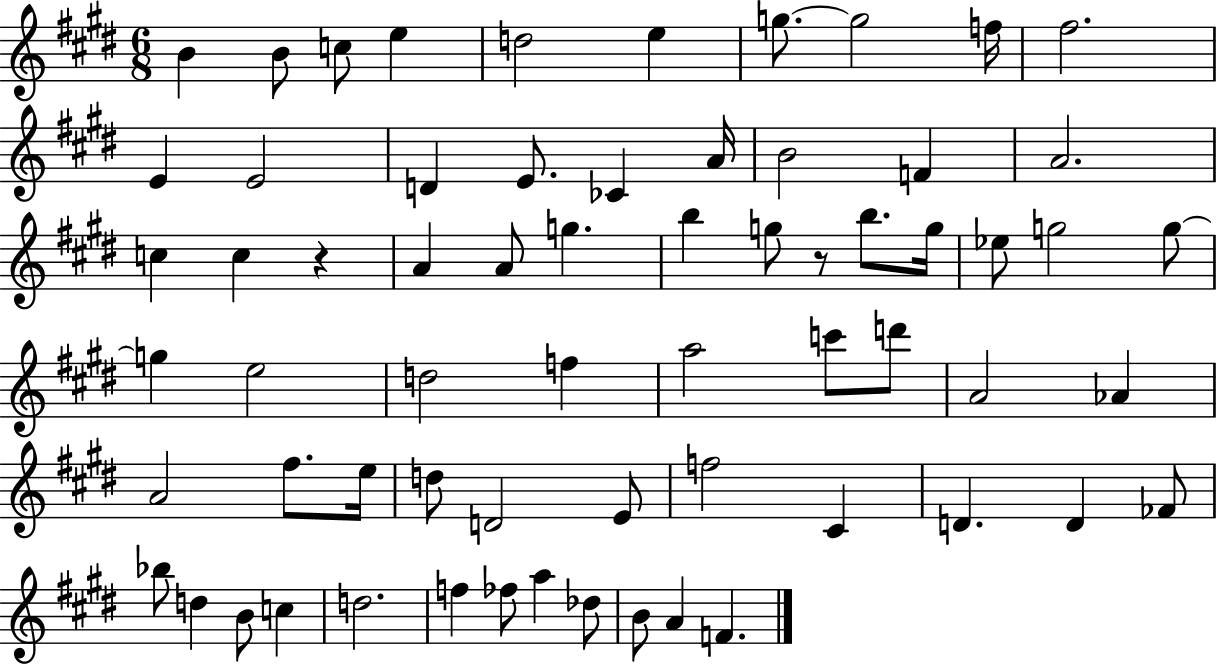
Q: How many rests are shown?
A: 2